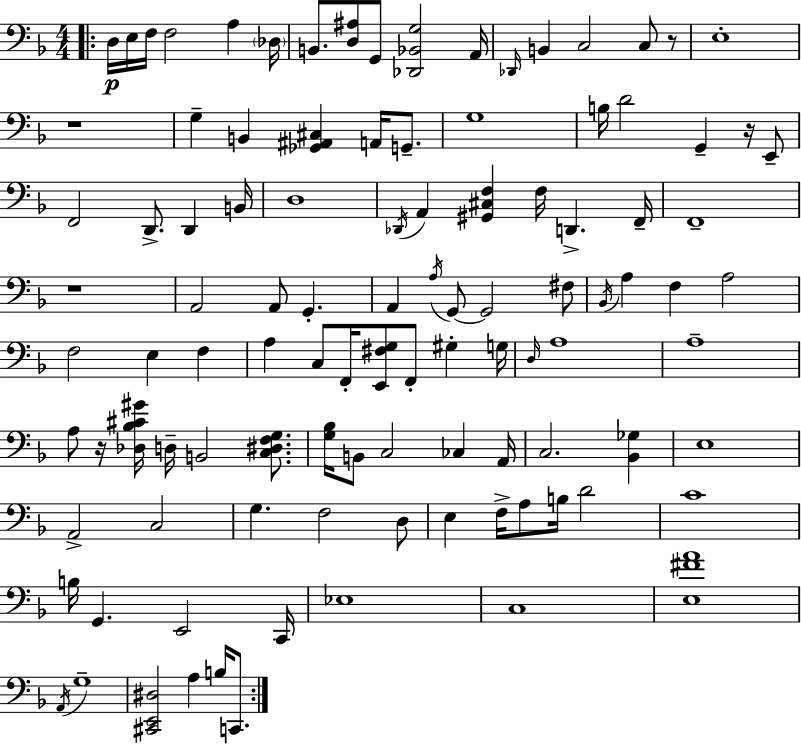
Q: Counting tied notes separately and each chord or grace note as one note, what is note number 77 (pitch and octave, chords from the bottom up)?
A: A2